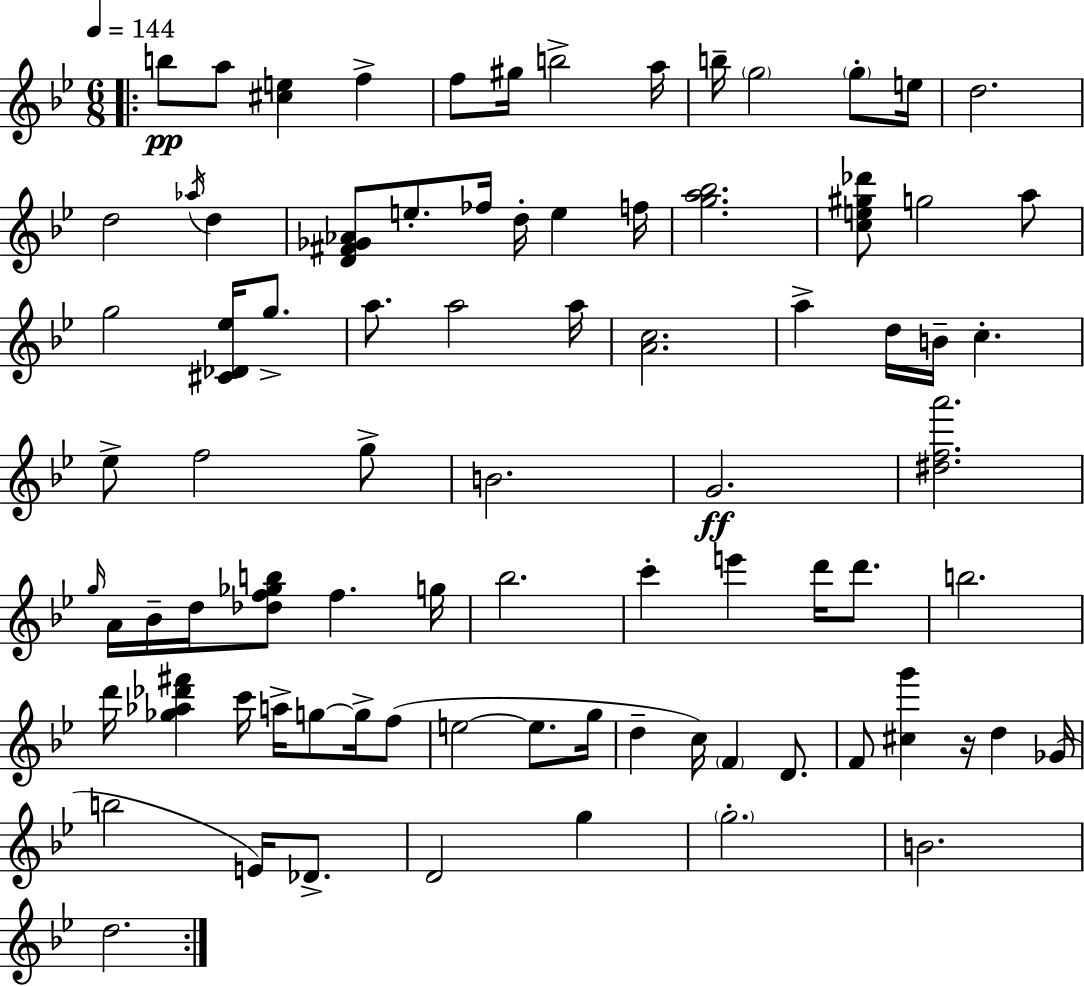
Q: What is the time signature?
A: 6/8